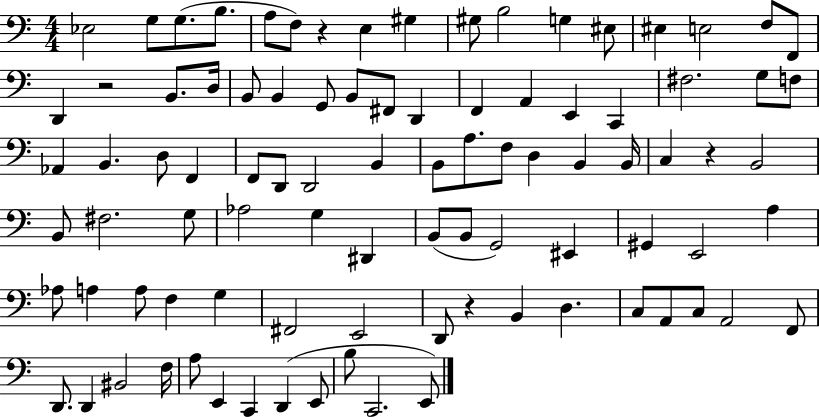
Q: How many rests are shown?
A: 4